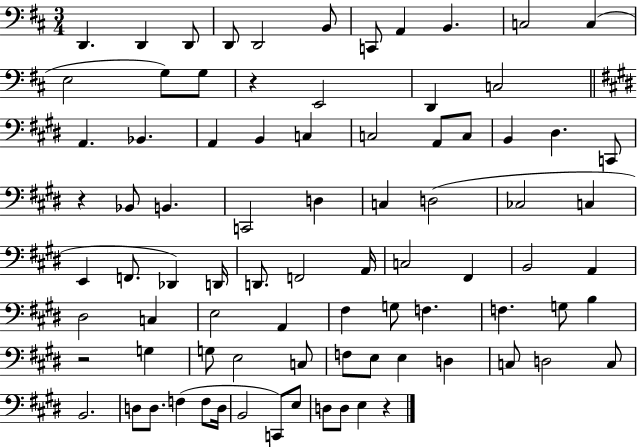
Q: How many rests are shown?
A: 4